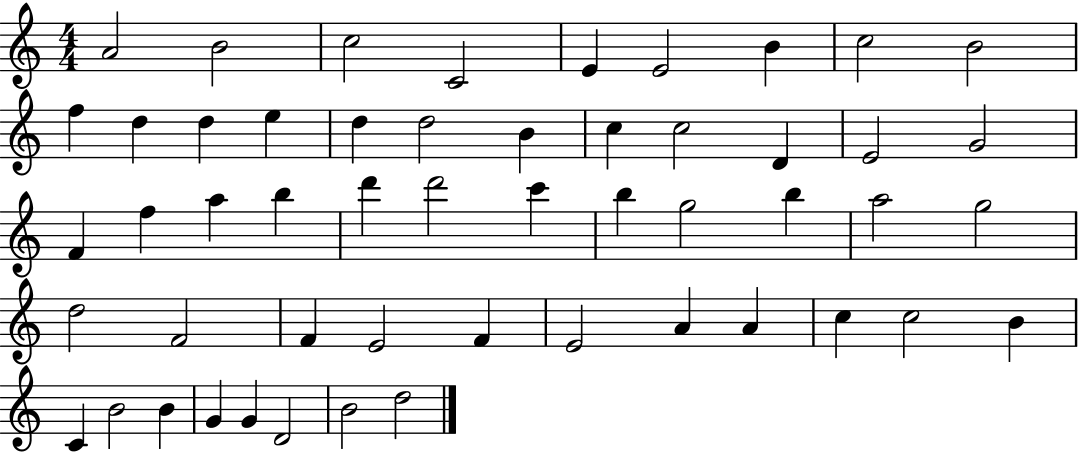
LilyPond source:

{
  \clef treble
  \numericTimeSignature
  \time 4/4
  \key c \major
  a'2 b'2 | c''2 c'2 | e'4 e'2 b'4 | c''2 b'2 | \break f''4 d''4 d''4 e''4 | d''4 d''2 b'4 | c''4 c''2 d'4 | e'2 g'2 | \break f'4 f''4 a''4 b''4 | d'''4 d'''2 c'''4 | b''4 g''2 b''4 | a''2 g''2 | \break d''2 f'2 | f'4 e'2 f'4 | e'2 a'4 a'4 | c''4 c''2 b'4 | \break c'4 b'2 b'4 | g'4 g'4 d'2 | b'2 d''2 | \bar "|."
}